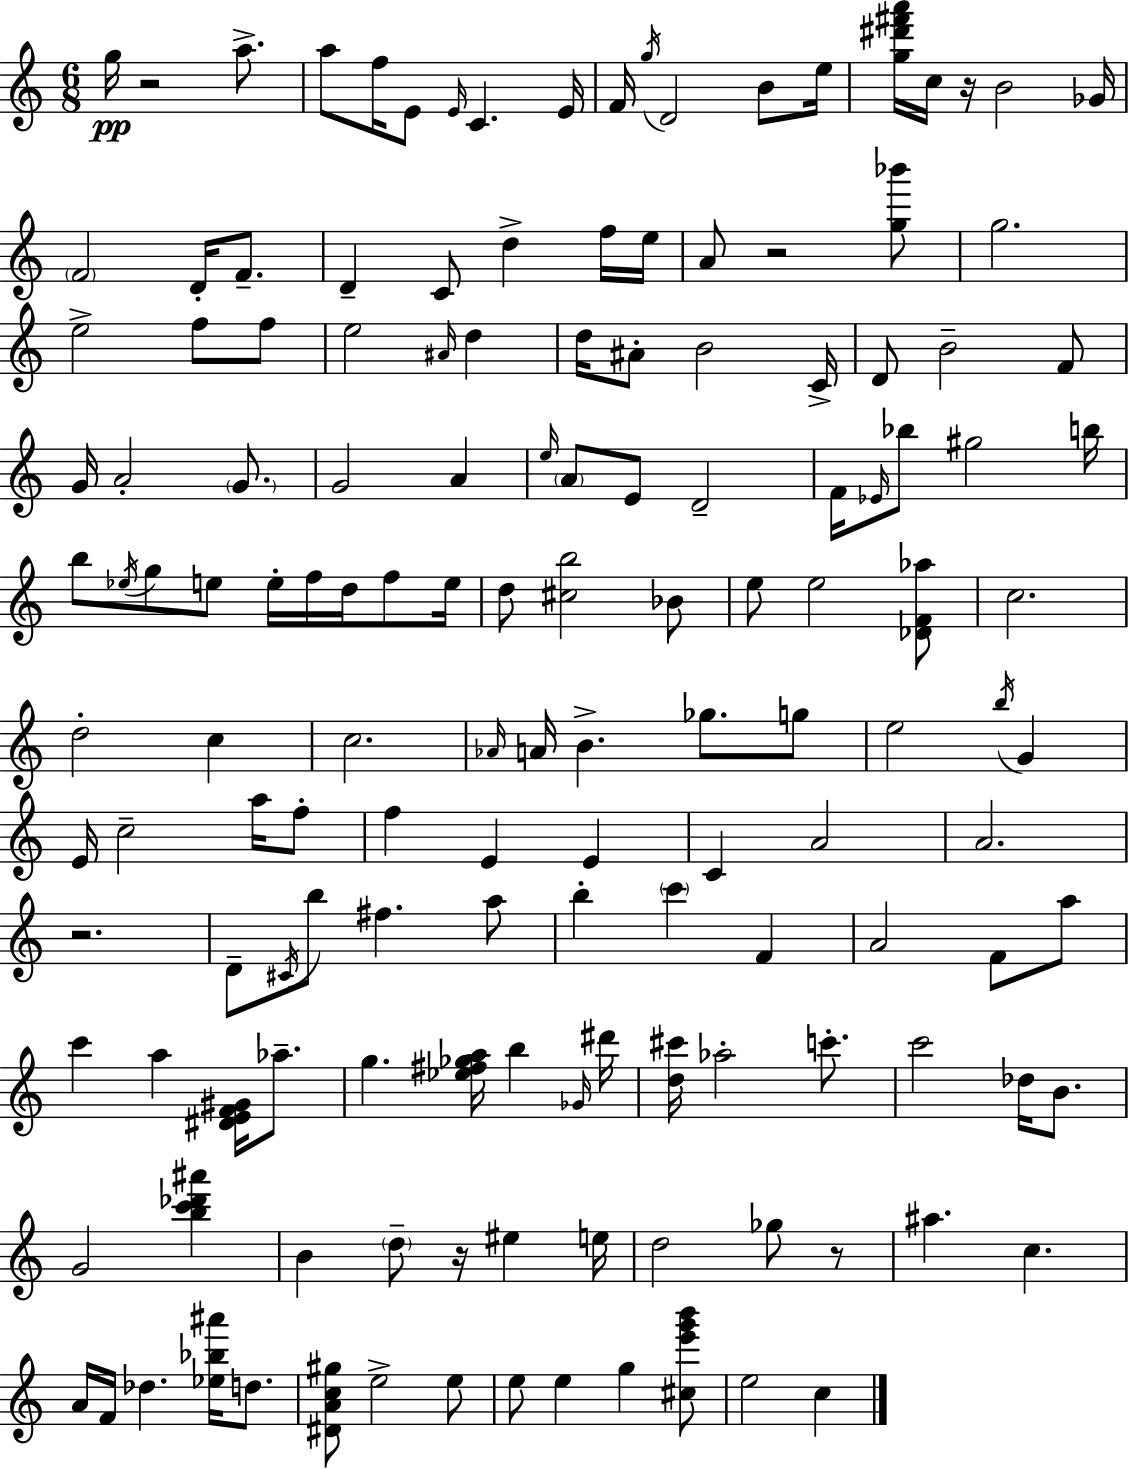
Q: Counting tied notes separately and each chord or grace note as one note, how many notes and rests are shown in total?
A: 148